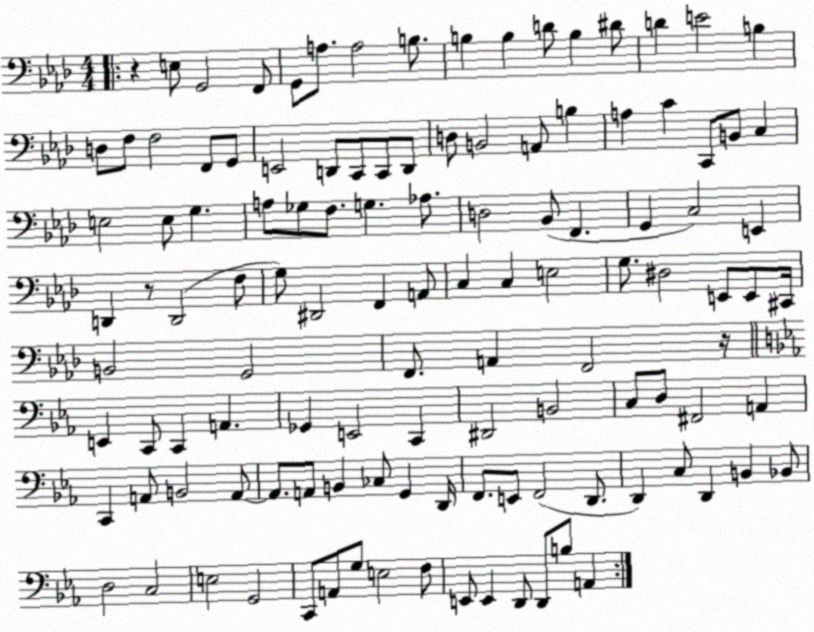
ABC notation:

X:1
T:
M:4/4
L:1/8
K:Ab clef=bass
|: z2 =E, G,,4 F,, | G,, =A,3/2 =A,4 =B,3/2 | =B,2 =B,2 =D =B,2 ^D | =D2 =E4 =B,2 |
=D, F, F,4 F,, G,, | =E,,4 =D,, C,, C,, =D,, | =D, =B,,4 =A,, =B,2 | =A,2 C2 C,, =B,, C,2 |
=E,4 =E, G,3 | =A, _G, F,3/2 =G,3 _A,3/2 | =D,4 (B,, F,,3 | G,,2 C,4) =E,,2 |
=D,,2 z (=D,,4 F, | G,) ^D,,4 F,,2 =A,, | C,2 C,2 =E,4 | G,3/2 ^D,4 =E,, =E,, ^C,,/2 |
=B,,4 G,,4 | F,,3/2 =A,,2 F,,4 z/2 ||
K:Cm clef=bass
=E,,2 C,, C,,2 =A,,3 | _G,,2 =E,,4 C,,2 | ^D,,4 =B,,4 | C, D, ^F,,4 =A,,2 |
C,,2 =A,, =B,,4 =A,,- | =A,,3/2 =A,, =B,,2 _C, G,,2 D,,/2 | F,,3/2 =E,, (F,,4 D,,3/2 | D,,2) C, D,,2 =B,,2 _B,, |
D,4 C,4 | =E,4 G,,4 | C,, =A,, G, =E,4 F, | =E,, =E,,2 D,, D,, =B, =A,,2 :|